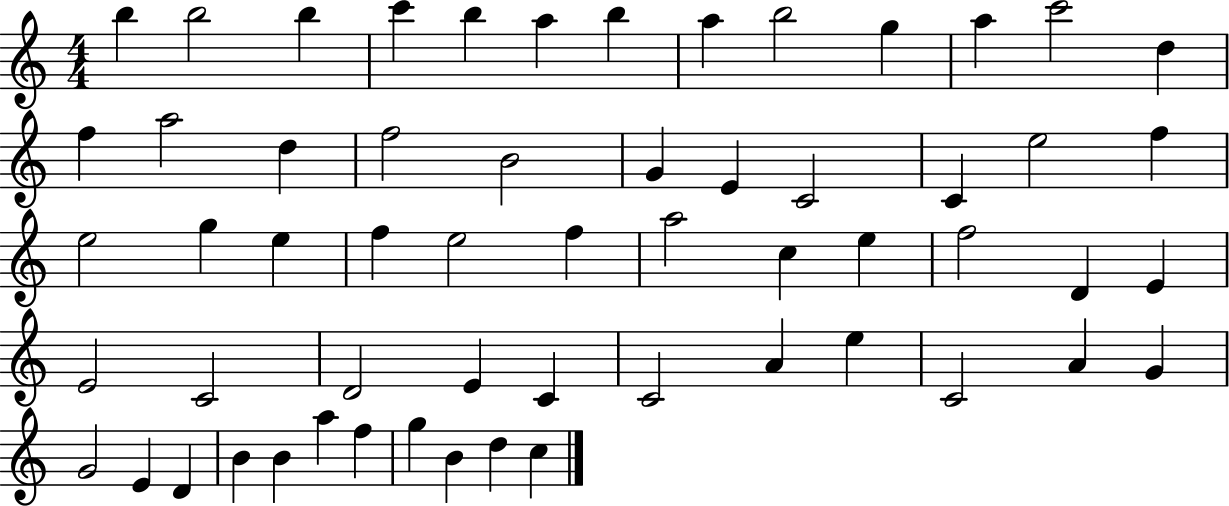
X:1
T:
M:4/4
L:1/8
K:C
b2 b4 b2 | c'2 b2 a2 b2 | a2 b4 g2 | a2 c'4 d2 |
f2 a4 d2 | f4 B4 | G2 E2 C4 | C2 e4 f2 |
e4 g2 e2 | f2 e4 f2 | a4 c2 e2 | f4 D2 E2 |
E4 C4 | D4 E2 C2 | C4 A2 e2 | C4 A2 G2 |
G4 E2 D2 | B2 B2 a2 f2 | g2 B2 d2 c2 |]